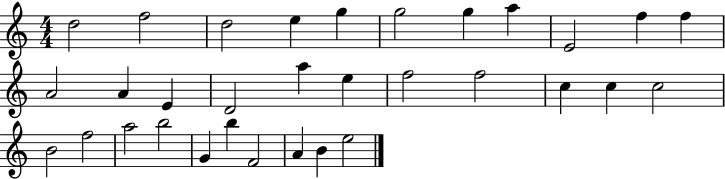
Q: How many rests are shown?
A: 0